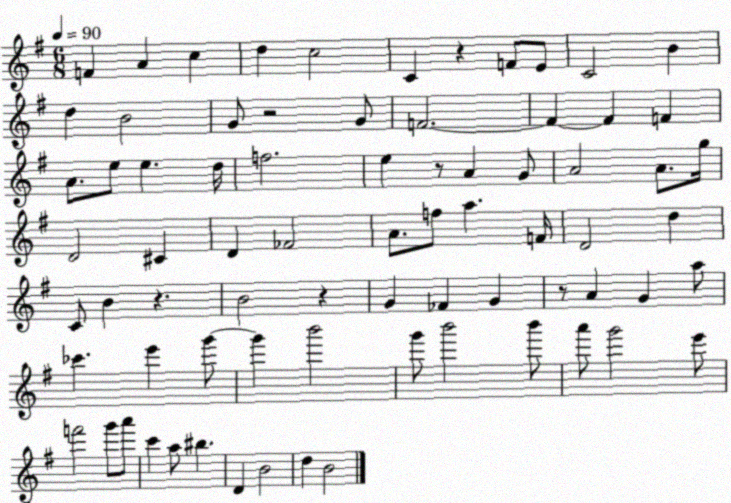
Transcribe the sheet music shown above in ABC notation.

X:1
T:
M:6/8
L:1/8
Q:1/4=90
K:G
=F2 A2 c2 | d2 c4 | C2 z2 =F E | C4 B2 |
d2 B4 | G z4 G | =F6- | =F2- =F2 =F2 |
A3/2 e e3 d/2 | =f6 | e2 z A2 G | A4 A3/2 g/2 |
D4 ^C2 | D2 _F4 | A3/2 =f a3 =F/2 | D4 d2 |
C B2 z3 | B4 z2 | G2 _F2 G2 | z A2 G2 a |
_c'3 e'2 g'- | g'2 b'4 | g' b'4 b' | a' g'4 e' |
=f'4 g' a' | c'2 a ^b3 | D2 B4 | d2 B4 |]